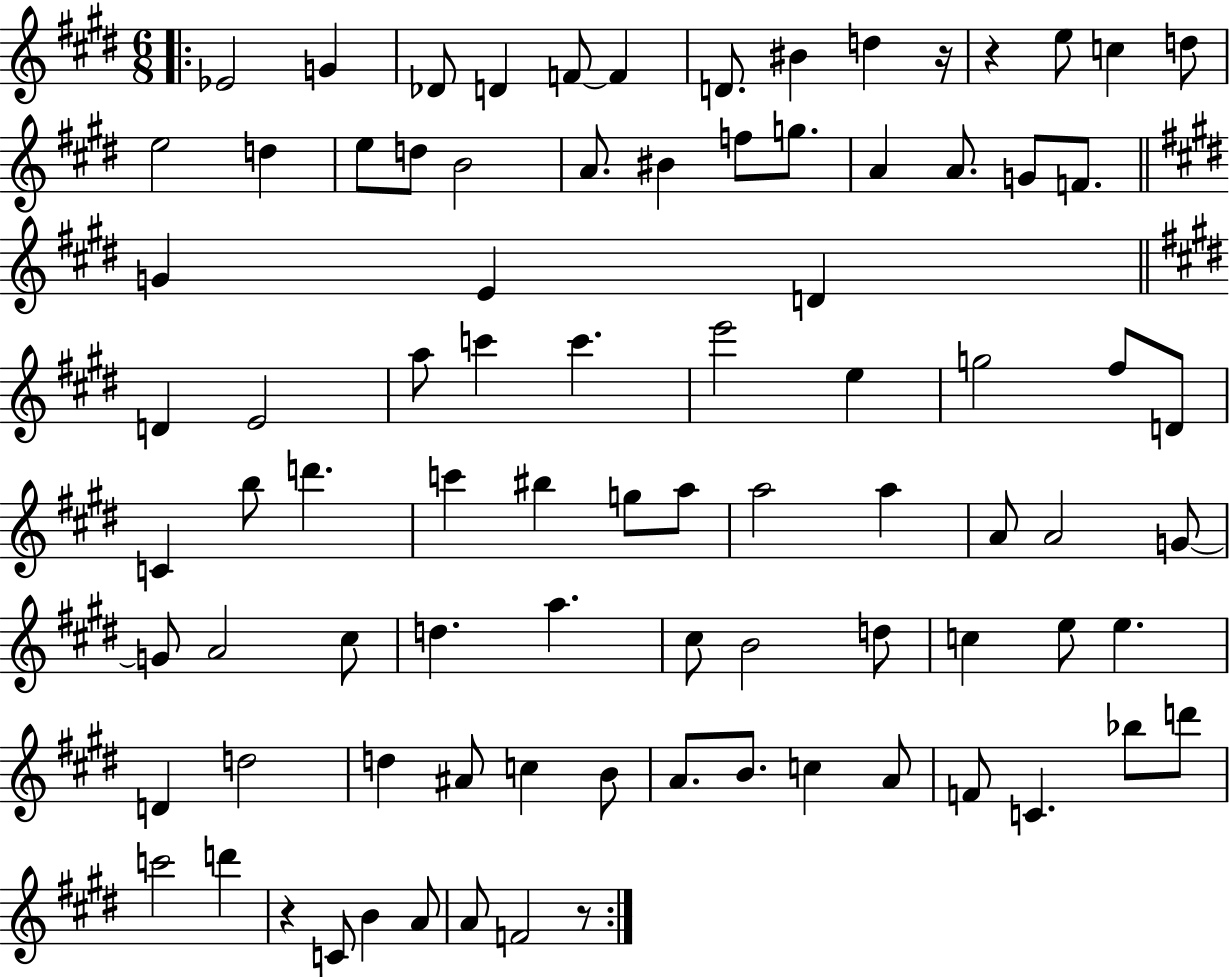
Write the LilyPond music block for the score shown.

{
  \clef treble
  \numericTimeSignature
  \time 6/8
  \key e \major
  \repeat volta 2 { \bar ".|:" ees'2 g'4 | des'8 d'4 f'8~ f'4 | d'8. bis'4 d''4 r16 | r4 e''8 c''4 d''8 | \break e''2 d''4 | e''8 d''8 b'2 | a'8. bis'4 f''8 g''8. | a'4 a'8. g'8 f'8. | \break \bar "||" \break \key e \major g'4 e'4 d'4 | \bar "||" \break \key e \major d'4 e'2 | a''8 c'''4 c'''4. | e'''2 e''4 | g''2 fis''8 d'8 | \break c'4 b''8 d'''4. | c'''4 bis''4 g''8 a''8 | a''2 a''4 | a'8 a'2 g'8~ | \break g'8 a'2 cis''8 | d''4. a''4. | cis''8 b'2 d''8 | c''4 e''8 e''4. | \break d'4 d''2 | d''4 ais'8 c''4 b'8 | a'8. b'8. c''4 a'8 | f'8 c'4. bes''8 d'''8 | \break c'''2 d'''4 | r4 c'8 b'4 a'8 | a'8 f'2 r8 | }
}